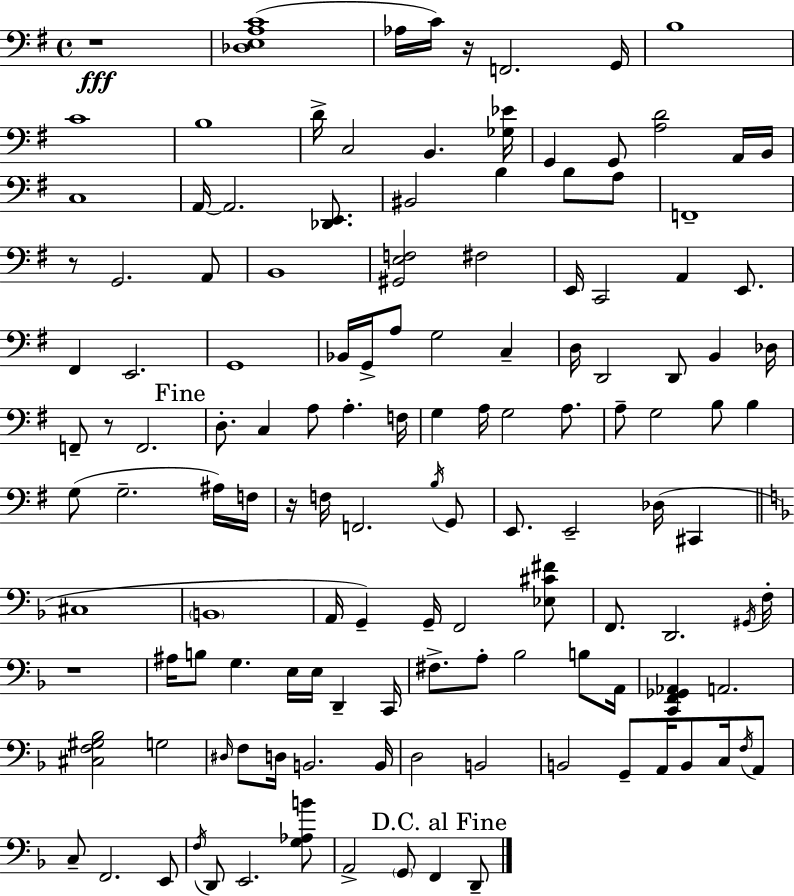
R/w [Db3,E3,A3,C4]/w Ab3/s C4/s R/s F2/h. G2/s B3/w C4/w B3/w D4/s C3/h B2/q. [Gb3,Eb4]/s G2/q G2/e [A3,D4]/h A2/s B2/s C3/w A2/s A2/h. [Db2,E2]/e. B#2/h B3/q B3/e A3/e F2/w R/e G2/h. A2/e B2/w [G#2,E3,F3]/h F#3/h E2/s C2/h A2/q E2/e. F#2/q E2/h. G2/w Bb2/s G2/s A3/e G3/h C3/q D3/s D2/h D2/e B2/q Db3/s F2/e R/e F2/h. D3/e. C3/q A3/e A3/q. F3/s G3/q A3/s G3/h A3/e. A3/e G3/h B3/e B3/q G3/e G3/h. A#3/s F3/s R/s F3/s F2/h. {B3/s} G2/e E2/e. E2/h Db3/s C#2/q C#3/w B2/w A2/s G2/q G2/s F2/h [Eb3,C#4,F#4]/e F2/e. D2/h. {G#2/s} F3/s R/w A#3/s B3/e G3/q. E3/s E3/s D2/q C2/s F#3/e. A3/e Bb3/h B3/e A2/s [C2,F2,Gb2,Ab2]/q A2/h. [C#3,F3,G#3,Bb3]/h G3/h {D#3/s} F3/e D3/s B2/h. B2/s D3/h B2/h B2/h G2/e A2/s B2/e C3/s {F3/s} A2/e C3/e F2/h. E2/e {F3/s} D2/e E2/h. [G3,Ab3,B4]/e A2/h G2/e F2/q D2/e